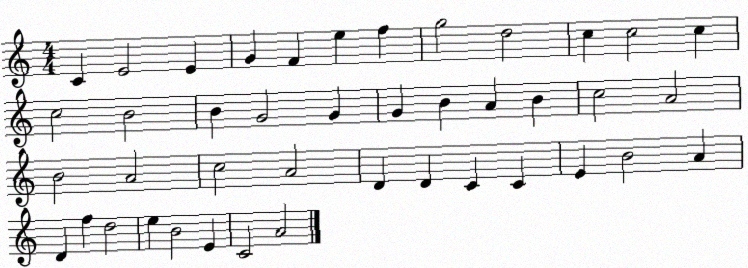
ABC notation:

X:1
T:
M:4/4
L:1/8
K:C
C2 E4 E2 | G2 F2 e2 f2 | g4 d4 | c2 c4 c2 |
c4 B4 | B2 G4 G2 | G2 B2 A2 B2 | c4 A4 |
B4 A4 | c4 A4 | D2 D2 C2 C2 | E2 B4 A2 |
D2 f2 d4 | e2 B4 E2 | C4 A4 |]